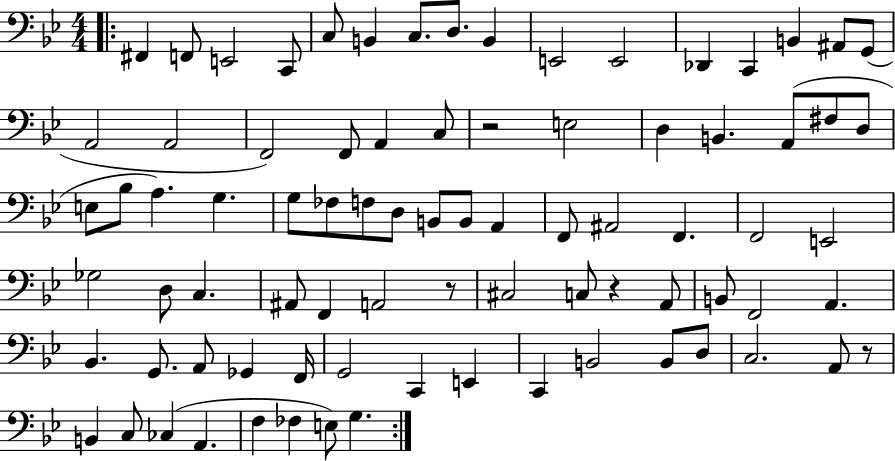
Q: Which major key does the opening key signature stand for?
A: Bb major